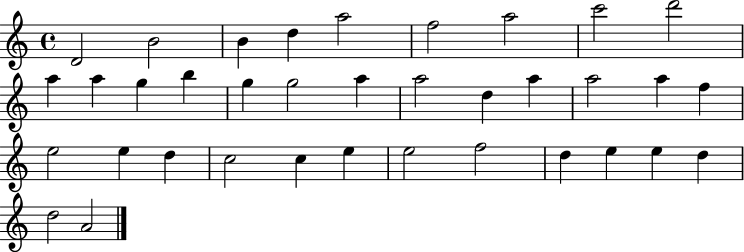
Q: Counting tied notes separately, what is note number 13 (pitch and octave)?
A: B5